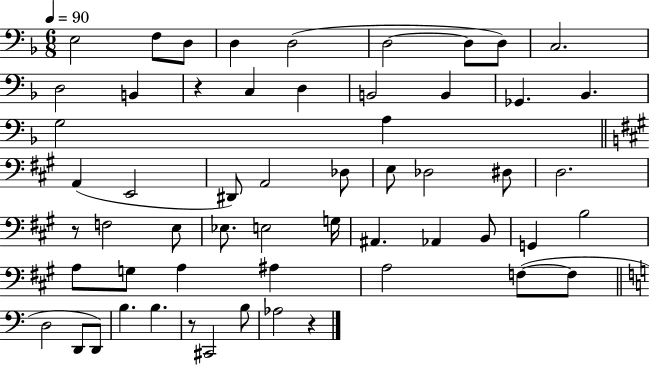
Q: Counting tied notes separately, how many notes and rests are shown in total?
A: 57